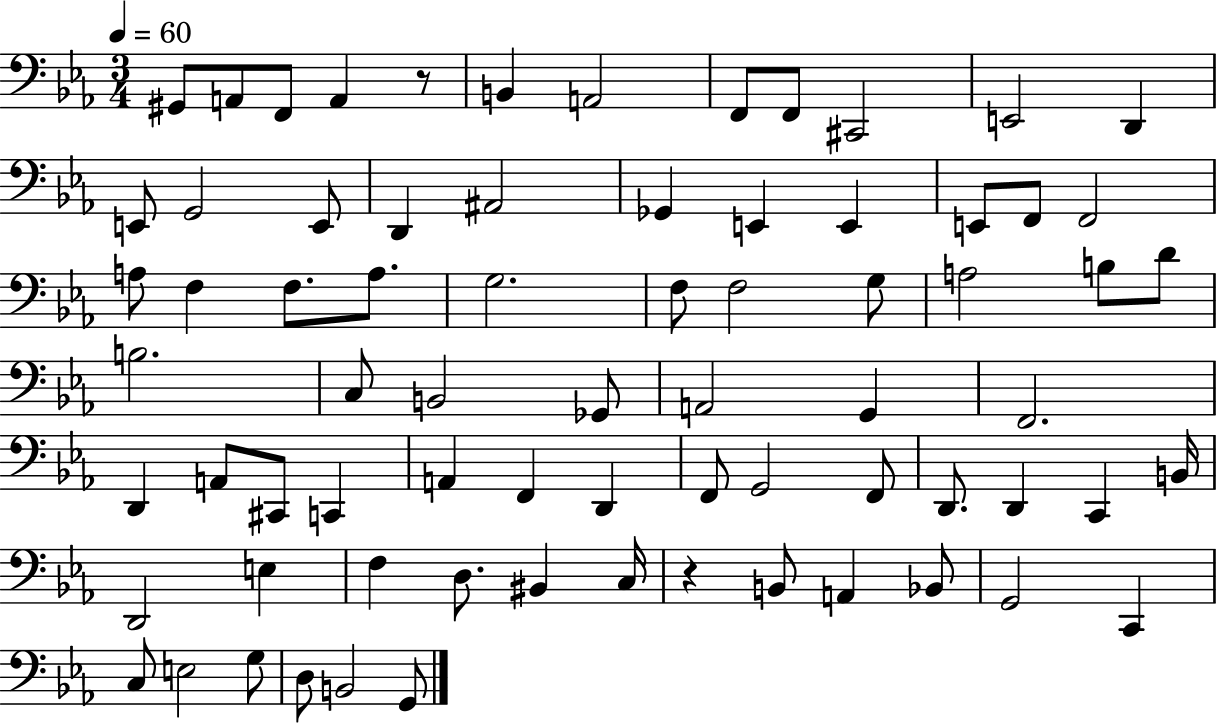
G#2/e A2/e F2/e A2/q R/e B2/q A2/h F2/e F2/e C#2/h E2/h D2/q E2/e G2/h E2/e D2/q A#2/h Gb2/q E2/q E2/q E2/e F2/e F2/h A3/e F3/q F3/e. A3/e. G3/h. F3/e F3/h G3/e A3/h B3/e D4/e B3/h. C3/e B2/h Gb2/e A2/h G2/q F2/h. D2/q A2/e C#2/e C2/q A2/q F2/q D2/q F2/e G2/h F2/e D2/e. D2/q C2/q B2/s D2/h E3/q F3/q D3/e. B#2/q C3/s R/q B2/e A2/q Bb2/e G2/h C2/q C3/e E3/h G3/e D3/e B2/h G2/e